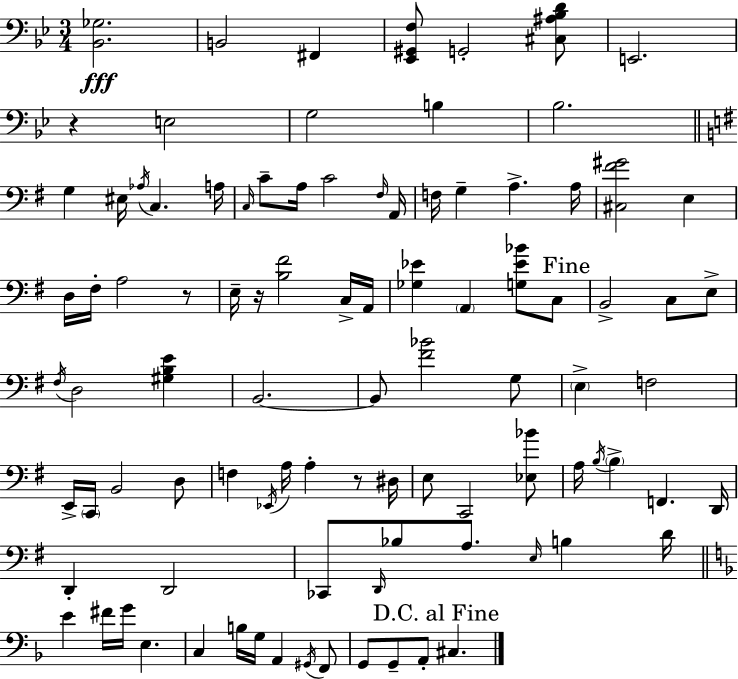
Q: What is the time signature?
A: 3/4